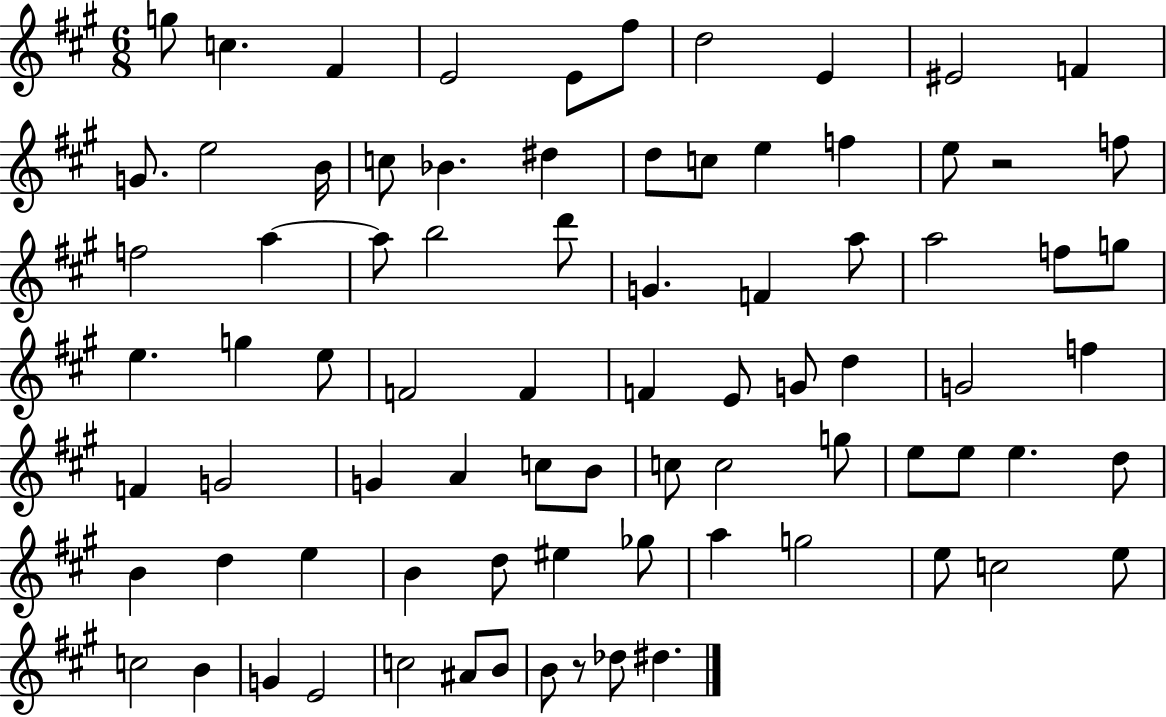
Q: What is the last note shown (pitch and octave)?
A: D#5